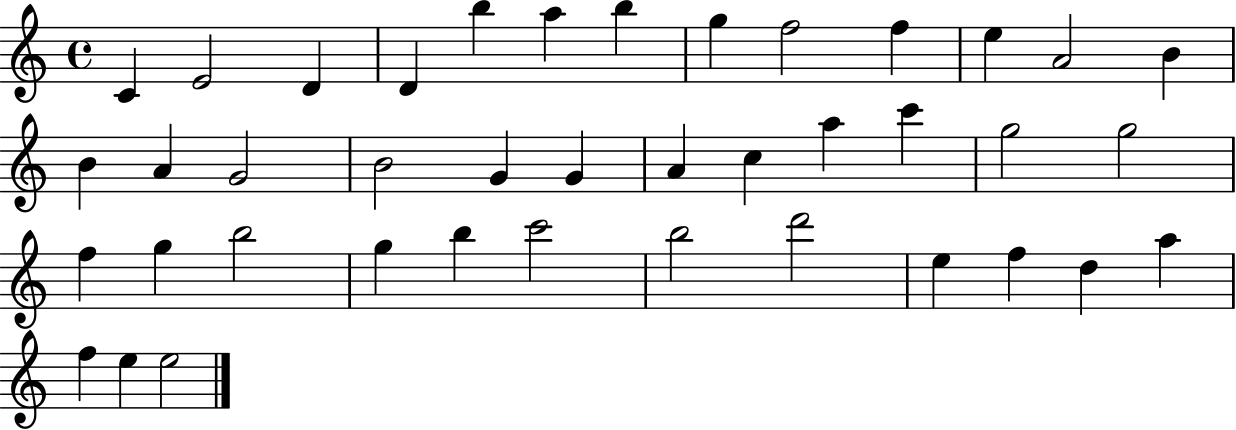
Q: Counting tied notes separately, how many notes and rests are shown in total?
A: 40